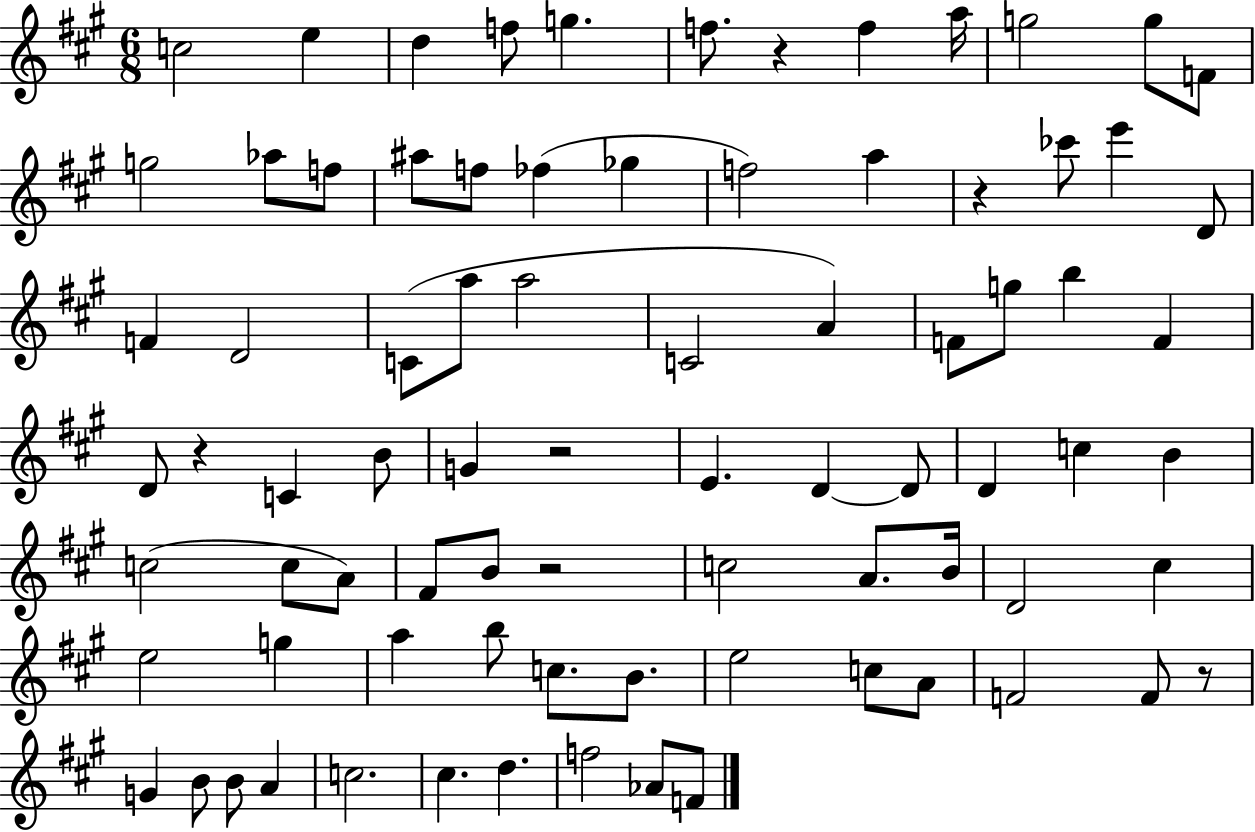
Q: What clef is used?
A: treble